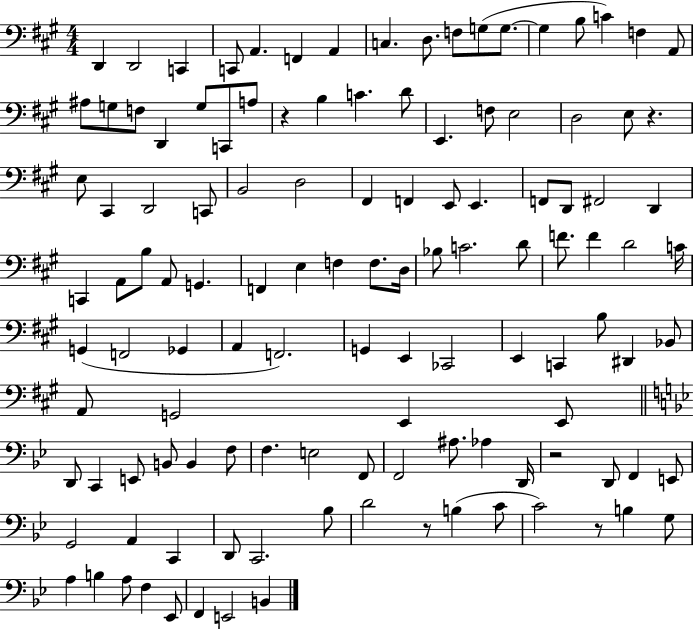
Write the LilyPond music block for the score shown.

{
  \clef bass
  \numericTimeSignature
  \time 4/4
  \key a \major
  d,4 d,2 c,4 | c,8 a,4. f,4 a,4 | c4. d8. f8 g8( g8.~ | g4 b8 c'4) f4 a,8 | \break ais8 g8 f8 d,4 g8 c,8 a8 | r4 b4 c'4. d'8 | e,4. f8 e2 | d2 e8 r4. | \break e8 cis,4 d,2 c,8 | b,2 d2 | fis,4 f,4 e,8 e,4. | f,8 d,8 fis,2 d,4 | \break c,4 a,8 b8 a,8 g,4. | f,4 e4 f4 f8. d16 | bes8 c'2. d'8 | f'8. f'4 d'2 c'16 | \break g,4( f,2 ges,4 | a,4 f,2.) | g,4 e,4 ces,2 | e,4 c,4 b8 dis,4 bes,8 | \break a,8 g,2 e,4 e,8 | \bar "||" \break \key g \minor d,8 c,4 e,8 b,8 b,4 f8 | f4. e2 f,8 | f,2 ais8. aes4 d,16 | r2 d,8 f,4 e,8 | \break g,2 a,4 c,4 | d,8 c,2. bes8 | d'2 r8 b4( c'8 | c'2) r8 b4 g8 | \break a4 b4 a8 f4 ees,8 | f,4 e,2 b,4 | \bar "|."
}